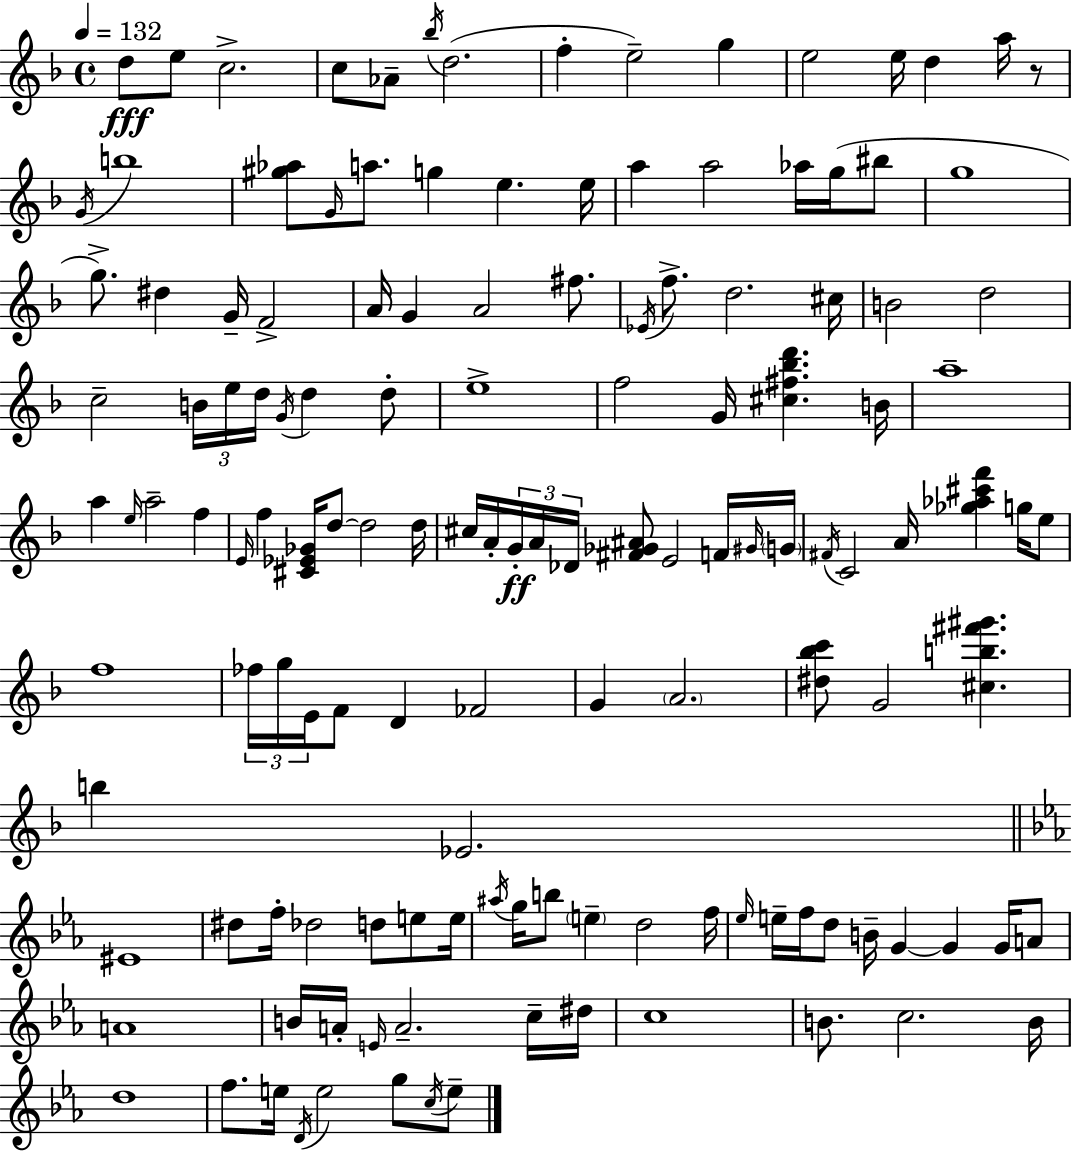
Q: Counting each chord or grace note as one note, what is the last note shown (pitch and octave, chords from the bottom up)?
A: E5